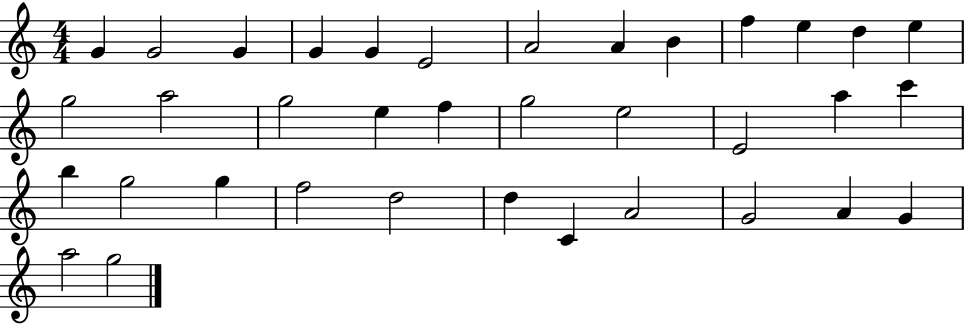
{
  \clef treble
  \numericTimeSignature
  \time 4/4
  \key c \major
  g'4 g'2 g'4 | g'4 g'4 e'2 | a'2 a'4 b'4 | f''4 e''4 d''4 e''4 | \break g''2 a''2 | g''2 e''4 f''4 | g''2 e''2 | e'2 a''4 c'''4 | \break b''4 g''2 g''4 | f''2 d''2 | d''4 c'4 a'2 | g'2 a'4 g'4 | \break a''2 g''2 | \bar "|."
}